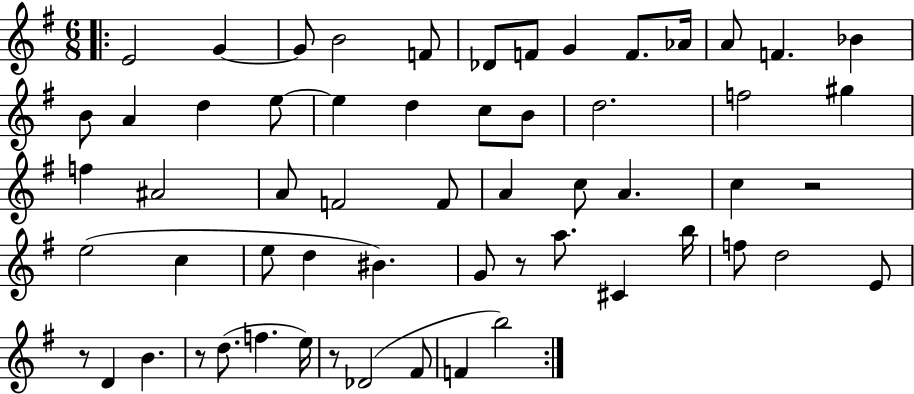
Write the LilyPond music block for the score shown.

{
  \clef treble
  \numericTimeSignature
  \time 6/8
  \key g \major
  \repeat volta 2 { \bar ".|:" e'2 g'4~ | g'8 b'2 f'8 | des'8 f'8 g'4 f'8. aes'16 | a'8 f'4. bes'4 | \break b'8 a'4 d''4 e''8~ | e''4 d''4 c''8 b'8 | d''2. | f''2 gis''4 | \break f''4 ais'2 | a'8 f'2 f'8 | a'4 c''8 a'4. | c''4 r2 | \break e''2( c''4 | e''8 d''4 bis'4.) | g'8 r8 a''8. cis'4 b''16 | f''8 d''2 e'8 | \break r8 d'4 b'4. | r8 d''8.( f''4. e''16) | r8 des'2( fis'8 | f'4 b''2) | \break }
}